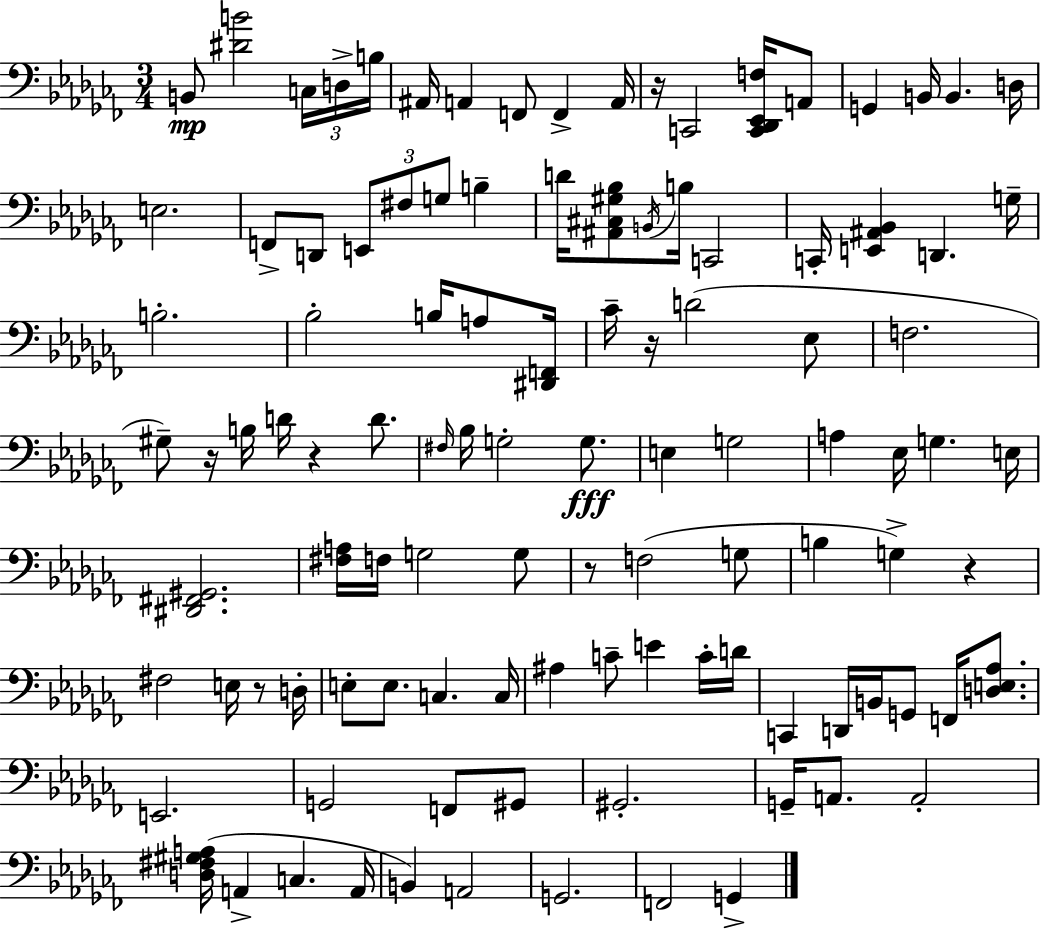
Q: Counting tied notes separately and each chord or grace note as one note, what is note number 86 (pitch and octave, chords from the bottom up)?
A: F2